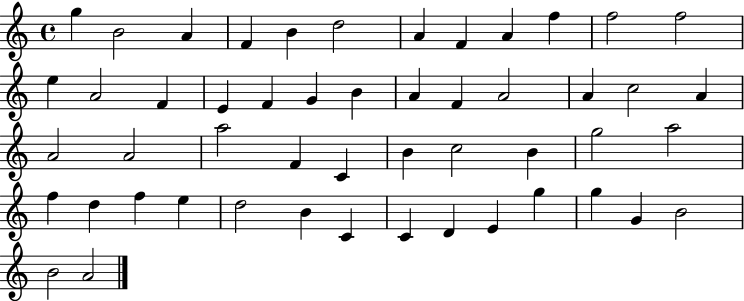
{
  \clef treble
  \time 4/4
  \defaultTimeSignature
  \key c \major
  g''4 b'2 a'4 | f'4 b'4 d''2 | a'4 f'4 a'4 f''4 | f''2 f''2 | \break e''4 a'2 f'4 | e'4 f'4 g'4 b'4 | a'4 f'4 a'2 | a'4 c''2 a'4 | \break a'2 a'2 | a''2 f'4 c'4 | b'4 c''2 b'4 | g''2 a''2 | \break f''4 d''4 f''4 e''4 | d''2 b'4 c'4 | c'4 d'4 e'4 g''4 | g''4 g'4 b'2 | \break b'2 a'2 | \bar "|."
}